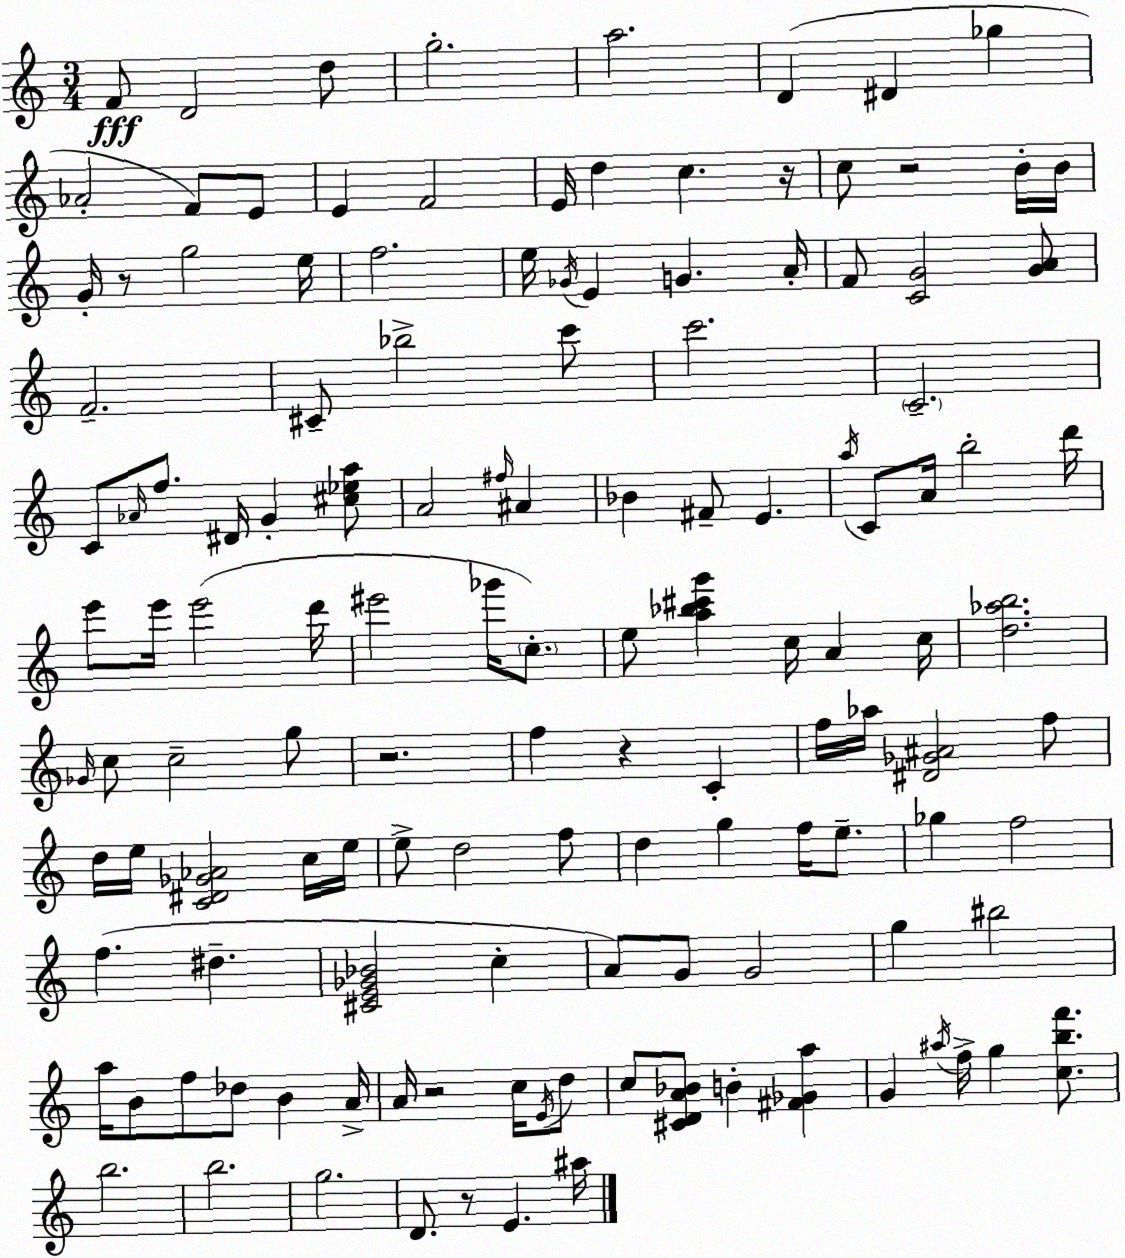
X:1
T:
M:3/4
L:1/8
K:Am
!fff!F D4 d | .g6 | a6 | (D2 ^D2 _g2 |
._A4 F) E | E2 F4 | E/2 d2 c3 z/2 | c z4 .B/2 B/2 |
.G/2 z g4 e/2 | f6 | e/2 {/_G/2} E2 =G3 .A/2 | F [CG]4 [GA] |
!tenuto!F6 | !tenuto!^C !accent!_b4 =c' | c'6 | !tenuto!C6 |
C {_A/2} f3/2 ^D/2 .G2 [^c_e=a] | A4 {^f/2} ^A2 | _B2 !tenuto!^F E3 | {/a/2} C A/2 .b4 d'/2 |
e' e'/2 (e'4 d'/2 | ^e'4 _g'/2 .c3/2) | e [a_b^c'g']2 =c/2 A2 =c/2 | [d_ab]6 |
{_G/2} c !tenuto!c4 =g | z6 | f2 z2 .C2 | f/2 _a/2 [^D_G^A]4 f |
d/2 e/2 [C^D_G_A]4 c/2 e/2 | !accent!e d4 f | d2 g2 f/2 !tenuto!e3/2 | _g2 f4 |
(f3 !tenuto!^d3 | [^CE_G_B]4 .=c2 | A) G G4 | g2 ^b4 |
a/2 B f _d B2 !accent!A/2 | A/2 z4 c/2 {/E/2} d | c [^CDA_B] .=B2 [^F_Ga]2 | G2 {/^a/2} !accent!f/2 g2 [cbf']3/2 |
b6 | b6 | g6 | D3/2 z E3 ^a/2 |]